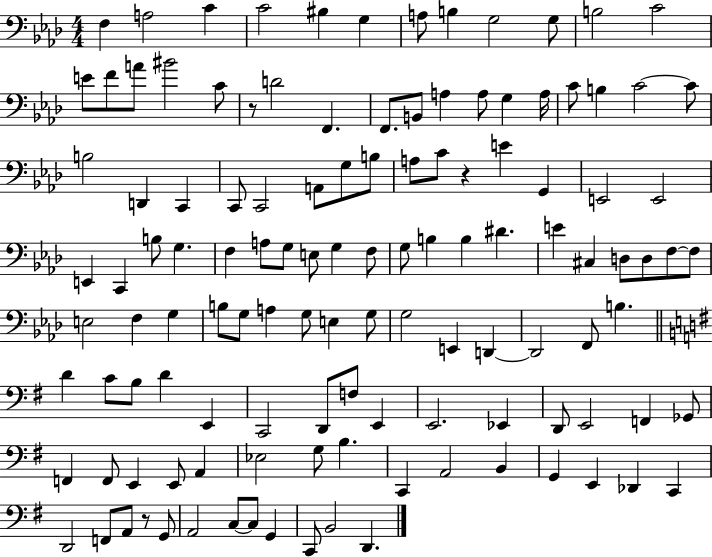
F3/q A3/h C4/q C4/h B#3/q G3/q A3/e B3/q G3/h G3/e B3/h C4/h E4/e F4/e A4/e B#4/h C4/e R/e D4/h F2/q. F2/e. B2/e A3/q A3/e G3/q A3/s C4/e B3/q C4/h C4/e B3/h D2/q C2/q C2/e C2/h A2/e G3/e B3/e A3/e C4/e R/q E4/q G2/q E2/h E2/h E2/q C2/q B3/e G3/q. F3/q A3/e G3/e E3/e G3/q F3/e G3/e B3/q B3/q D#4/q. E4/q C#3/q D3/e D3/e F3/e F3/e E3/h F3/q G3/q B3/e G3/e A3/q G3/e E3/q G3/e G3/h E2/q D2/q D2/h F2/e B3/q. D4/q C4/e B3/e D4/q E2/q C2/h D2/e F3/e E2/q E2/h. Eb2/q D2/e E2/h F2/q Gb2/e F2/q F2/e E2/q E2/e A2/q Eb3/h G3/e B3/q. C2/q A2/h B2/q G2/q E2/q Db2/q C2/q D2/h F2/e A2/e R/e G2/e A2/h C3/e C3/e G2/q C2/e B2/h D2/q.